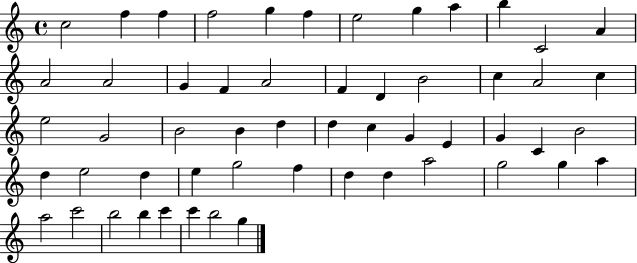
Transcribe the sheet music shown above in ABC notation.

X:1
T:
M:C
L:1/8
K:C
c4 f2 f2 | f4 g2 f2 | e4 g2 a2 | b2 C4 A2 |
A4 A4 | G2 F2 A4 | F2 D2 B4 | c2 A4 c2 |
e4 G4 | B4 B2 d2 | d2 c2 G2 E2 | G2 C2 B4 |
d2 e4 d2 | e2 g4 f2 | d2 d2 a4 | g4 g2 a2 |
a4 c'4 | b4 b2 c'2 | c'2 b4 g2 |]